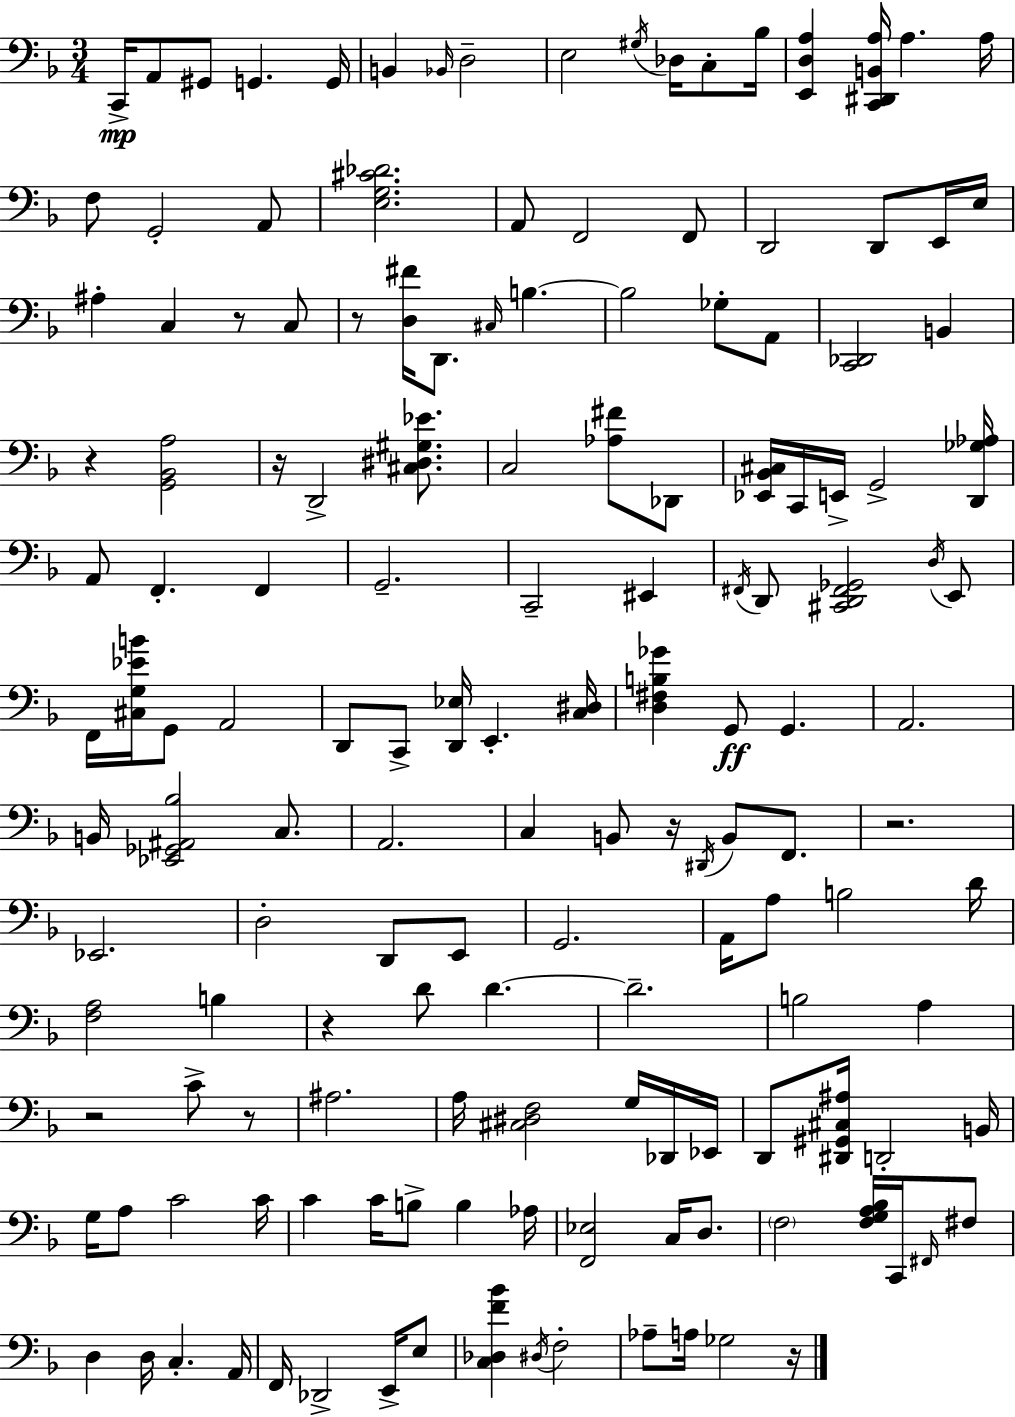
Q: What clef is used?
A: bass